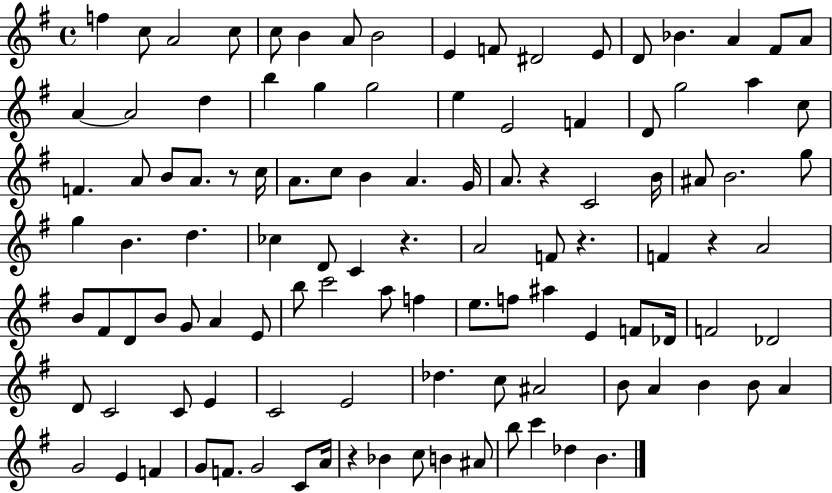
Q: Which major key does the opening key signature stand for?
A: G major